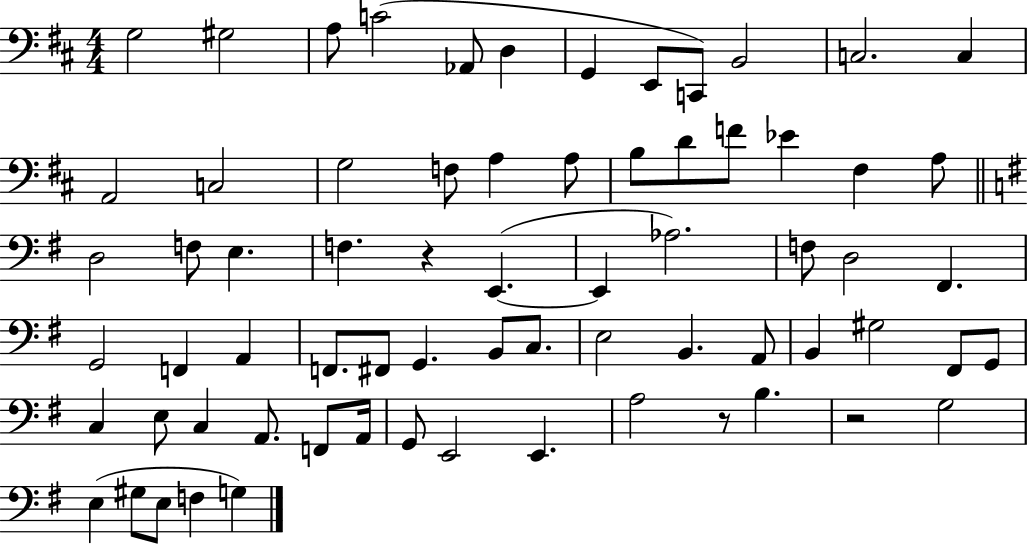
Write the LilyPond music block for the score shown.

{
  \clef bass
  \numericTimeSignature
  \time 4/4
  \key d \major
  g2 gis2 | a8 c'2( aes,8 d4 | g,4 e,8 c,8) b,2 | c2. c4 | \break a,2 c2 | g2 f8 a4 a8 | b8 d'8 f'8 ees'4 fis4 a8 | \bar "||" \break \key e \minor d2 f8 e4. | f4. r4 e,4.~( | e,4 aes2.) | f8 d2 fis,4. | \break g,2 f,4 a,4 | f,8. fis,8 g,4. b,8 c8. | e2 b,4. a,8 | b,4 gis2 fis,8 g,8 | \break c4 e8 c4 a,8. f,8 a,16 | g,8 e,2 e,4. | a2 r8 b4. | r2 g2 | \break e4( gis8 e8 f4 g4) | \bar "|."
}